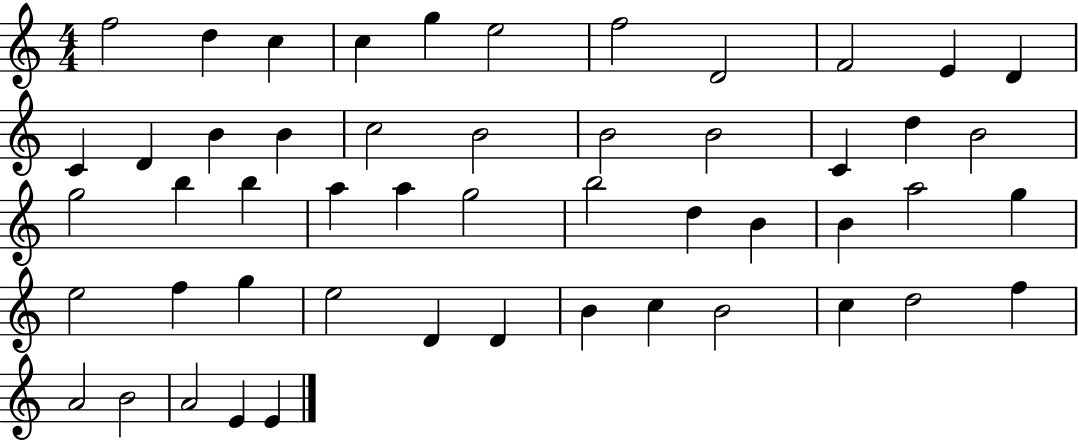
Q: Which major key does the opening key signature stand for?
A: C major